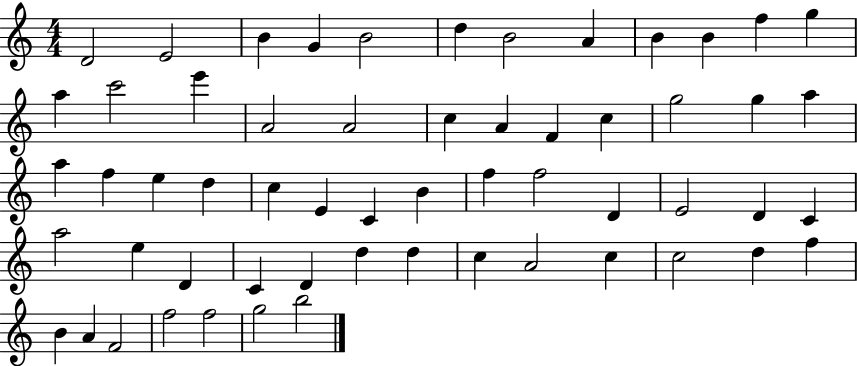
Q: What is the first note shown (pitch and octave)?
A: D4